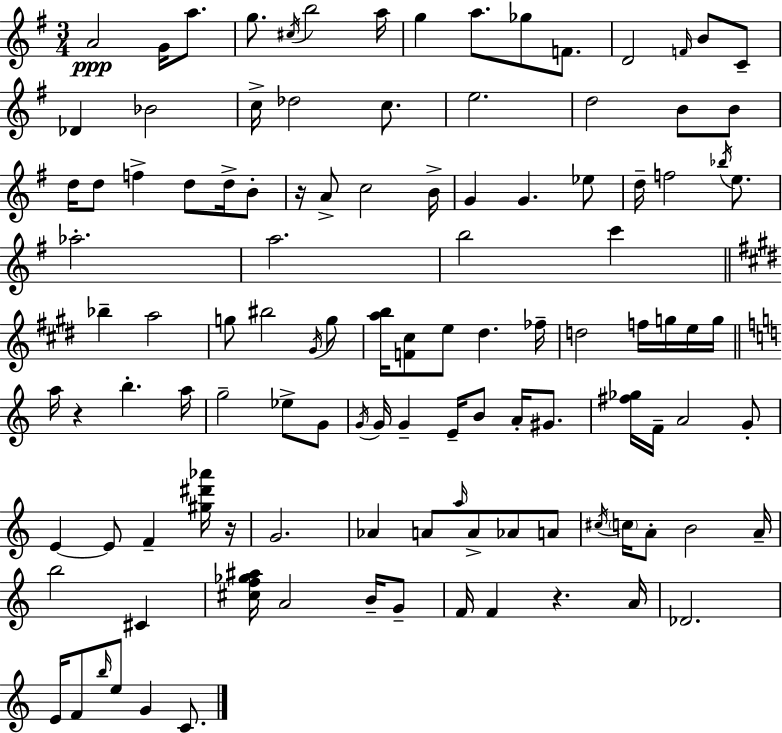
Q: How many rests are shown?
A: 4